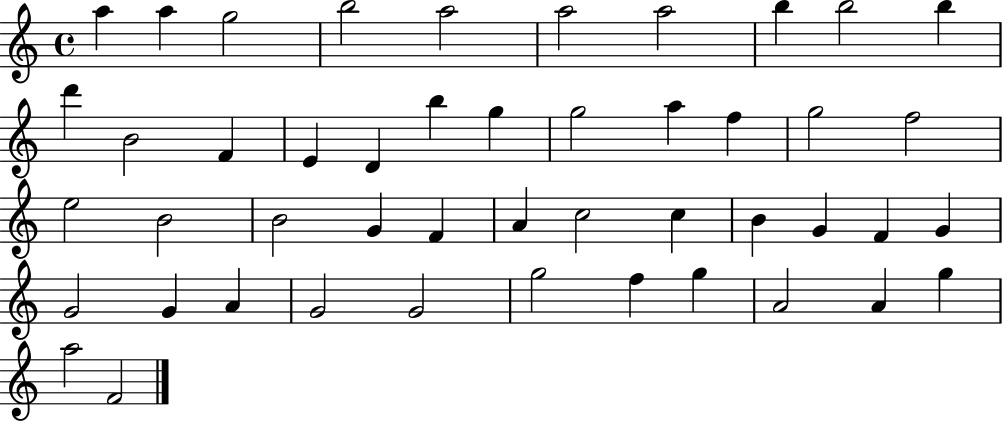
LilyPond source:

{
  \clef treble
  \time 4/4
  \defaultTimeSignature
  \key c \major
  a''4 a''4 g''2 | b''2 a''2 | a''2 a''2 | b''4 b''2 b''4 | \break d'''4 b'2 f'4 | e'4 d'4 b''4 g''4 | g''2 a''4 f''4 | g''2 f''2 | \break e''2 b'2 | b'2 g'4 f'4 | a'4 c''2 c''4 | b'4 g'4 f'4 g'4 | \break g'2 g'4 a'4 | g'2 g'2 | g''2 f''4 g''4 | a'2 a'4 g''4 | \break a''2 f'2 | \bar "|."
}